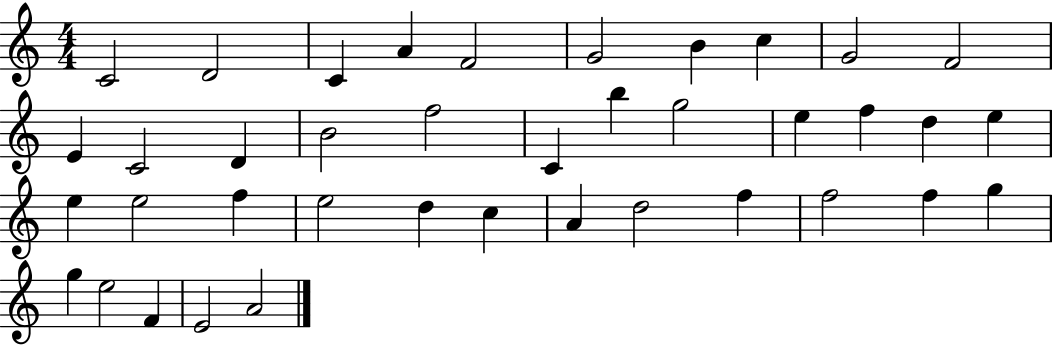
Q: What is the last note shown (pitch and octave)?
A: A4